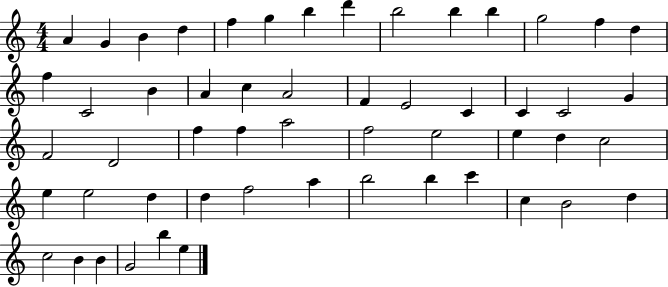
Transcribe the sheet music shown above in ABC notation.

X:1
T:
M:4/4
L:1/8
K:C
A2 G2 B2 d2 | f2 g2 b2 d'2 | b4 b2 b2 | g4 f2 d2 |
f2 C4 B2 | A2 c2 A4 | F2 E4 C2 | C2 C4 G2 |
F4 D4 | f2 f2 a4 | f4 e4 | e2 d2 c4 |
e2 e4 d2 | d2 f4 a2 | b4 b2 c'2 | c2 B4 d2 |
c4 B2 B2 | G4 b2 e2 |]